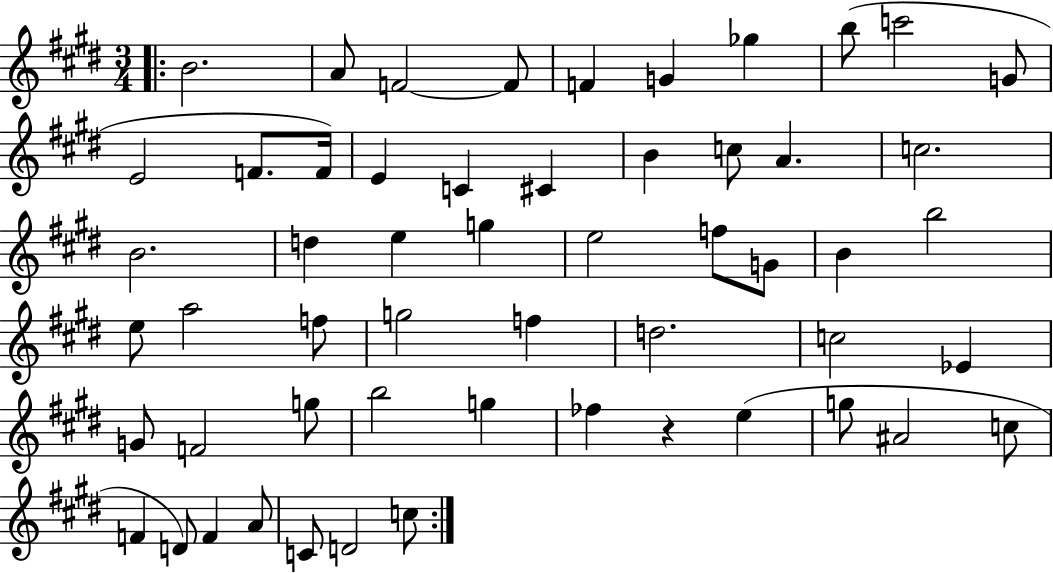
{
  \clef treble
  \numericTimeSignature
  \time 3/4
  \key e \major
  \repeat volta 2 { \bar ".|:" b'2. | a'8 f'2~ f'8 | f'4 g'4 ges''4 | b''8( c'''2 g'8 | \break e'2 f'8. f'16) | e'4 c'4 cis'4 | b'4 c''8 a'4. | c''2. | \break b'2. | d''4 e''4 g''4 | e''2 f''8 g'8 | b'4 b''2 | \break e''8 a''2 f''8 | g''2 f''4 | d''2. | c''2 ees'4 | \break g'8 f'2 g''8 | b''2 g''4 | fes''4 r4 e''4( | g''8 ais'2 c''8 | \break f'4 d'8) f'4 a'8 | c'8 d'2 c''8 | }
}